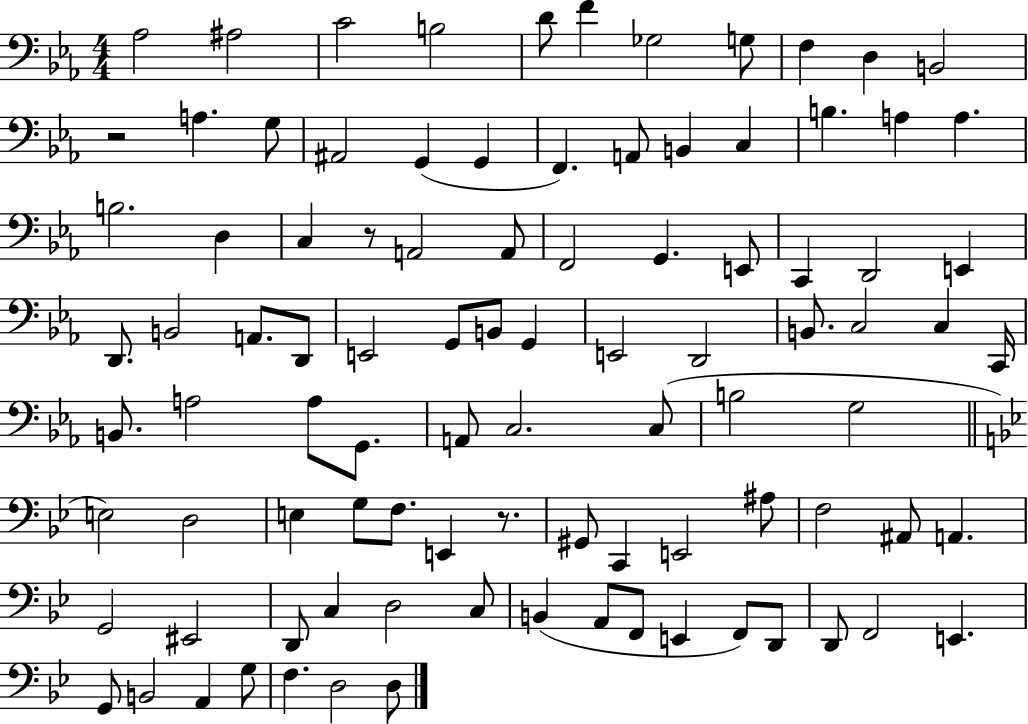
X:1
T:
M:4/4
L:1/8
K:Eb clef=bass
A,4 ^A,4 | C4 =B,4 | D F2 _G,4 =G, | F,2 D,2 =B,,4 |
z4 =A,3 G, | ^A,,4 (G,,2 G,,2 | F,,3) =A,, =B,,2 C,2 | =B,3 =A,2 =A,3 |
=B,6 D,2 | C,2 z =A,,4 =A,, | F,,4 G,,3 =E,, | C,,2 D,,4 =E,,2 |
D,,3/2 =B,,4 =A,,3/2 D,, | =E,,4 G,, =B,, G,,2 | =E,,4 D,,4 | =B,,3/2 C,4 C,2 C,,/2 |
=B,,3/2 =A,4 =A, G,,3/2 | =A,, C,6 (C, | =B,4 G,4 ||
K:Bb clef=bass
=E,4) D,4 | =E,2 G, F,3/2 =E,,2 z3/2 | ^G,, C,,2 =E,,4 ^A, | F,4 ^A,, =A,,3 |
G,,4 ^E,,4 | D,, C,2 D,4 C, | (=B,,2 A,, F,, =E,,2 F,,) D,, | D,, F,,4 =E,,3 |
G,, =B,,4 A,,2 G, | F,3 D,4 D, |]